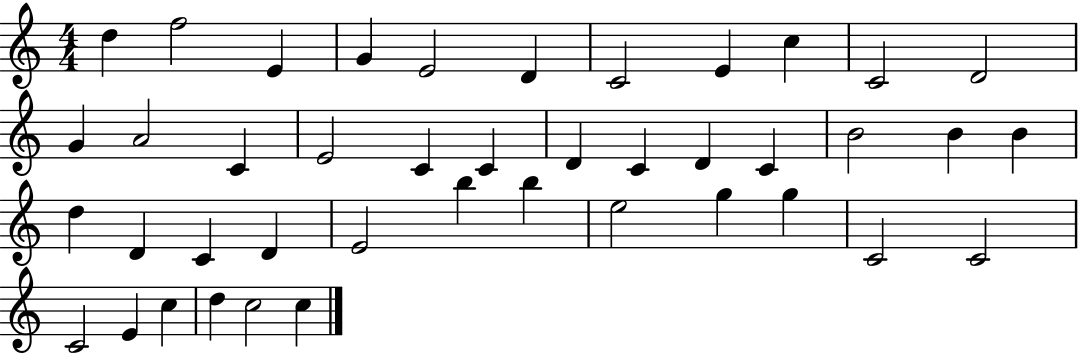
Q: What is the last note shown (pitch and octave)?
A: C5